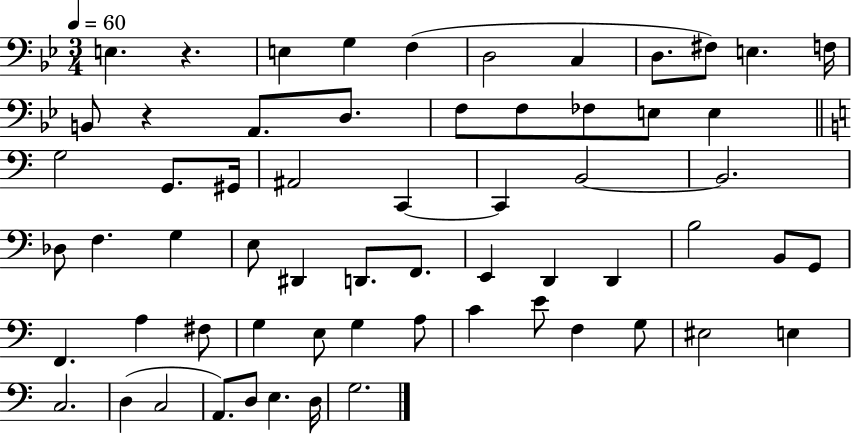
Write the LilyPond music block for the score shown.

{
  \clef bass
  \numericTimeSignature
  \time 3/4
  \key bes \major
  \tempo 4 = 60
  e4. r4. | e4 g4 f4( | d2 c4 | d8. fis8) e4. f16 | \break b,8 r4 a,8. d8. | f8 f8 fes8 e8 e4 | \bar "||" \break \key a \minor g2 g,8. gis,16 | ais,2 c,4~ | c,4 b,2~ | b,2. | \break des8 f4. g4 | e8 dis,4 d,8. f,8. | e,4 d,4 d,4 | b2 b,8 g,8 | \break f,4. a4 fis8 | g4 e8 g4 a8 | c'4 e'8 f4 g8 | eis2 e4 | \break c2. | d4( c2 | a,8.) d8 e4. d16 | g2. | \break \bar "|."
}